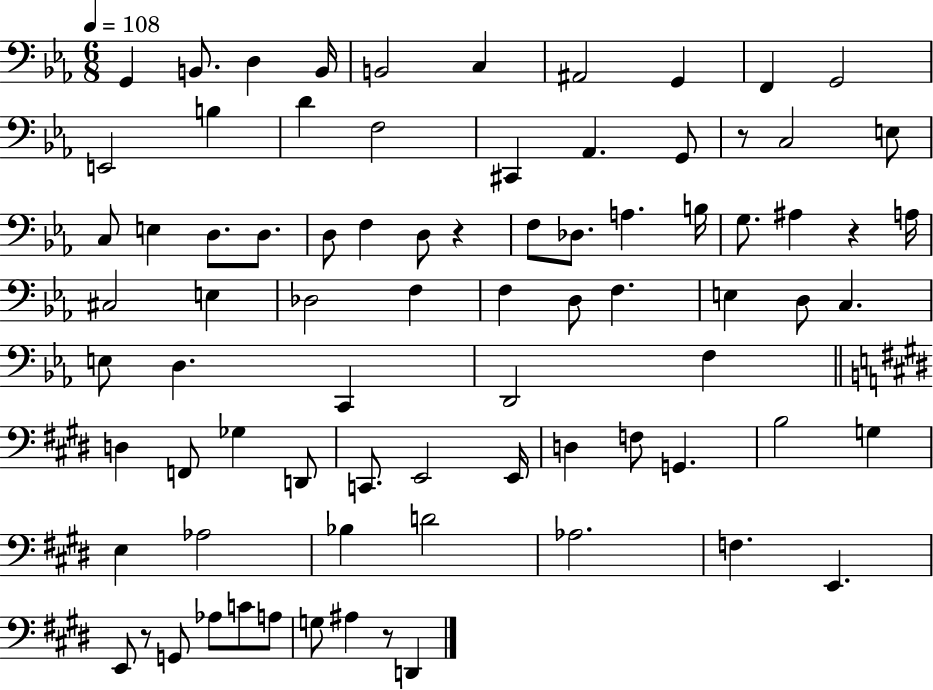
{
  \clef bass
  \numericTimeSignature
  \time 6/8
  \key ees \major
  \tempo 4 = 108
  g,4 b,8. d4 b,16 | b,2 c4 | ais,2 g,4 | f,4 g,2 | \break e,2 b4 | d'4 f2 | cis,4 aes,4. g,8 | r8 c2 e8 | \break c8 e4 d8. d8. | d8 f4 d8 r4 | f8 des8. a4. b16 | g8. ais4 r4 a16 | \break cis2 e4 | des2 f4 | f4 d8 f4. | e4 d8 c4. | \break e8 d4. c,4 | d,2 f4 | \bar "||" \break \key e \major d4 f,8 ges4 d,8 | c,8. e,2 e,16 | d4 f8 g,4. | b2 g4 | \break e4 aes2 | bes4 d'2 | aes2. | f4. e,4. | \break e,8 r8 g,8 aes8 c'8 a8 | g8 ais4 r8 d,4 | \bar "|."
}